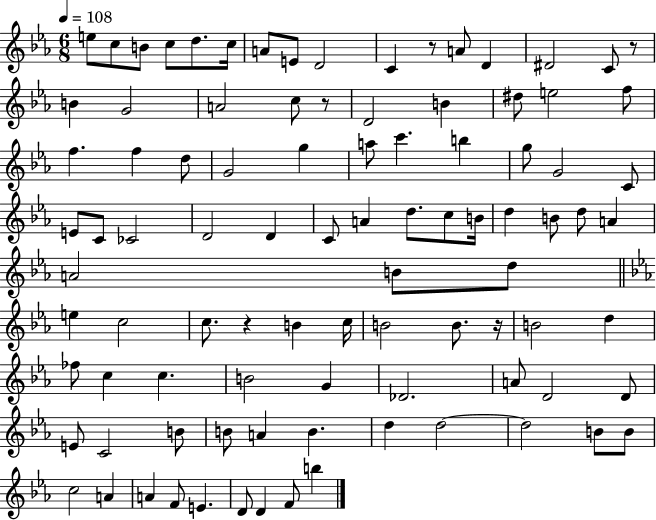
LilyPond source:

{
  \clef treble
  \numericTimeSignature
  \time 6/8
  \key ees \major
  \tempo 4 = 108
  e''8 c''8 b'8 c''8 d''8. c''16 | a'8 e'8 d'2 | c'4 r8 a'8 d'4 | dis'2 c'8 r8 | \break b'4 g'2 | a'2 c''8 r8 | d'2 b'4 | dis''8 e''2 f''8 | \break f''4. f''4 d''8 | g'2 g''4 | a''8 c'''4. b''4 | g''8 g'2 c'8 | \break e'8 c'8 ces'2 | d'2 d'4 | c'8 a'4 d''8. c''8 b'16 | d''4 b'8 d''8 a'4 | \break a'2 b'8 d''8 | \bar "||" \break \key ees \major e''4 c''2 | c''8. r4 b'4 c''16 | b'2 b'8. r16 | b'2 d''4 | \break fes''8 c''4 c''4. | b'2 g'4 | des'2. | a'8 d'2 d'8 | \break e'8 c'2 b'8 | b'8 a'4 b'4. | d''4 d''2~ | d''2 b'8 b'8 | \break c''2 a'4 | a'4 f'8 e'4. | d'8 d'4 f'8 b''4 | \bar "|."
}